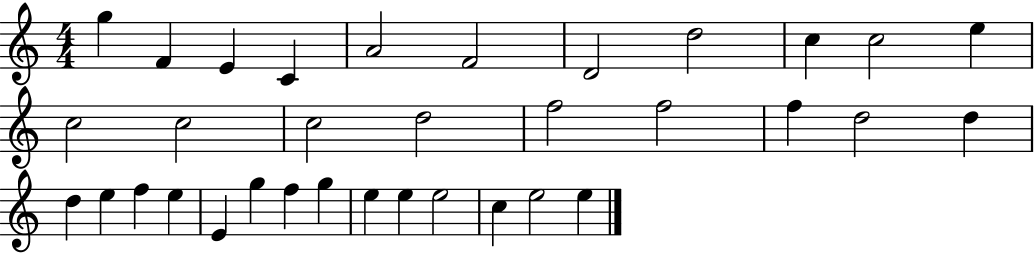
G5/q F4/q E4/q C4/q A4/h F4/h D4/h D5/h C5/q C5/h E5/q C5/h C5/h C5/h D5/h F5/h F5/h F5/q D5/h D5/q D5/q E5/q F5/q E5/q E4/q G5/q F5/q G5/q E5/q E5/q E5/h C5/q E5/h E5/q